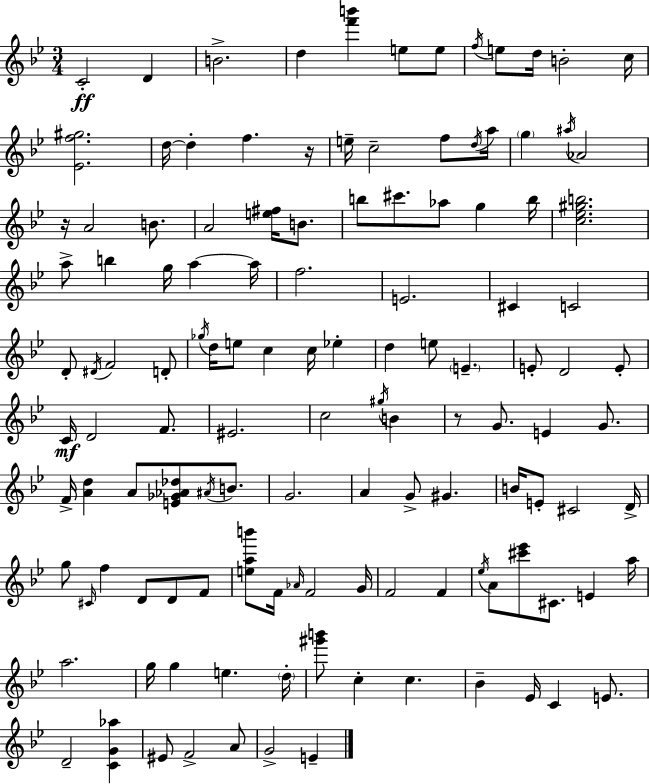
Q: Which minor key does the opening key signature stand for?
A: G minor